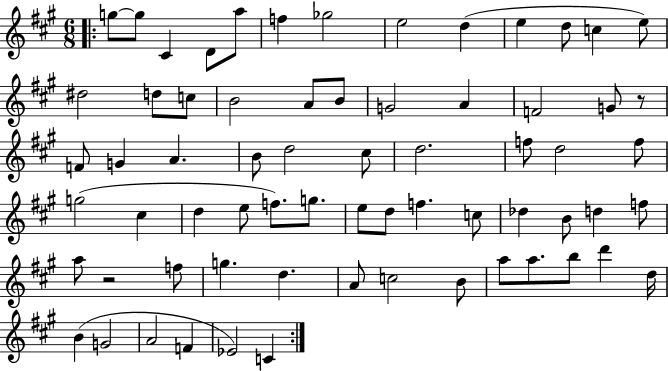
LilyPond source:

{
  \clef treble
  \numericTimeSignature
  \time 6/8
  \key a \major
  \repeat volta 2 { \bar ".|:" g''8~ g''8 cis'4 d'8 a''8 | f''4 ges''2 | e''2 d''4( | e''4 d''8 c''4 e''8) | \break dis''2 d''8 c''8 | b'2 a'8 b'8 | g'2 a'4 | f'2 g'8 r8 | \break f'8 g'4 a'4. | b'8 d''2 cis''8 | d''2. | f''8 d''2 f''8 | \break g''2( cis''4 | d''4 e''8 f''8.) g''8. | e''8 d''8 f''4. c''8 | des''4 b'8 d''4 f''8 | \break a''8 r2 f''8 | g''4. d''4. | a'8 c''2 b'8 | a''8 a''8. b''8 d'''4 d''16 | \break b'4( g'2 | a'2 f'4 | ees'2) c'4 | }
}